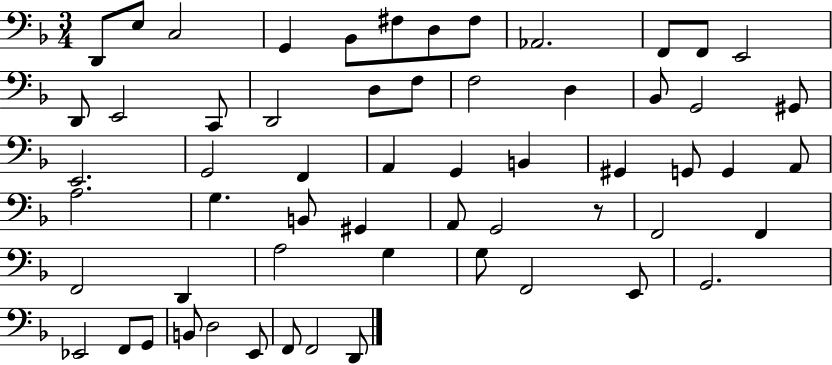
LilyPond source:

{
  \clef bass
  \numericTimeSignature
  \time 3/4
  \key f \major
  d,8 e8 c2 | g,4 bes,8 fis8 d8 fis8 | aes,2. | f,8 f,8 e,2 | \break d,8 e,2 c,8 | d,2 d8 f8 | f2 d4 | bes,8 g,2 gis,8 | \break e,2. | g,2 f,4 | a,4 g,4 b,4 | gis,4 g,8 g,4 a,8 | \break a2. | g4. b,8 gis,4 | a,8 g,2 r8 | f,2 f,4 | \break f,2 d,4 | a2 g4 | g8 f,2 e,8 | g,2. | \break ees,2 f,8 g,8 | b,8 d2 e,8 | f,8 f,2 d,8 | \bar "|."
}